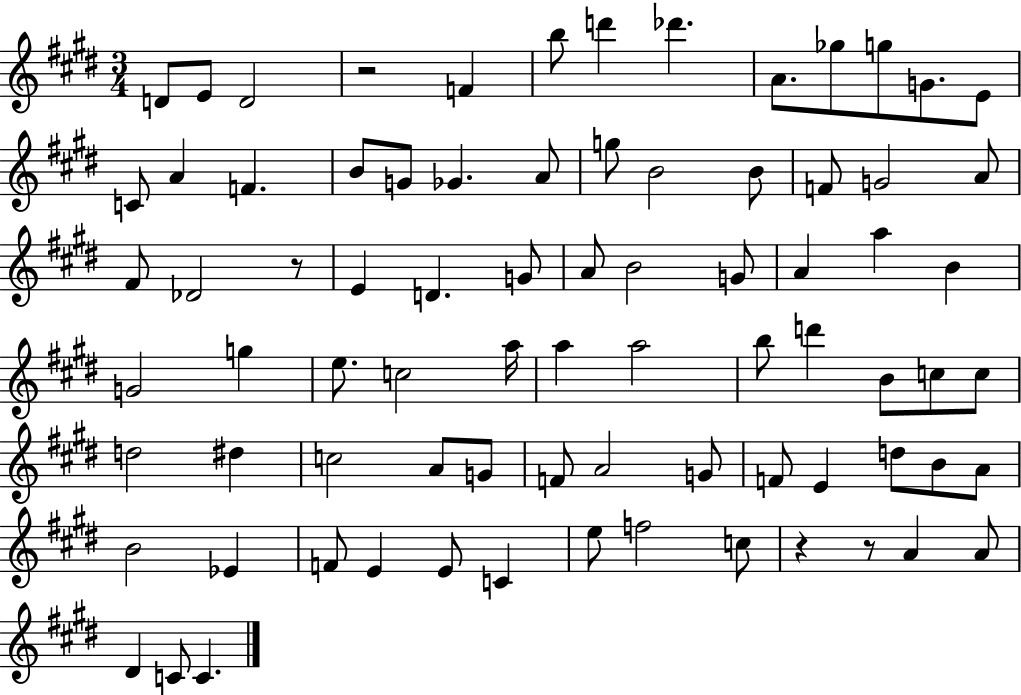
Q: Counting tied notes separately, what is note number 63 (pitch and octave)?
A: Eb4